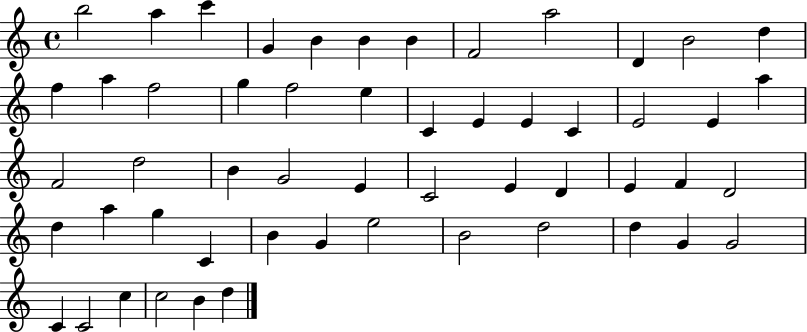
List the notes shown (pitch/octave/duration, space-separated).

B5/h A5/q C6/q G4/q B4/q B4/q B4/q F4/h A5/h D4/q B4/h D5/q F5/q A5/q F5/h G5/q F5/h E5/q C4/q E4/q E4/q C4/q E4/h E4/q A5/q F4/h D5/h B4/q G4/h E4/q C4/h E4/q D4/q E4/q F4/q D4/h D5/q A5/q G5/q C4/q B4/q G4/q E5/h B4/h D5/h D5/q G4/q G4/h C4/q C4/h C5/q C5/h B4/q D5/q